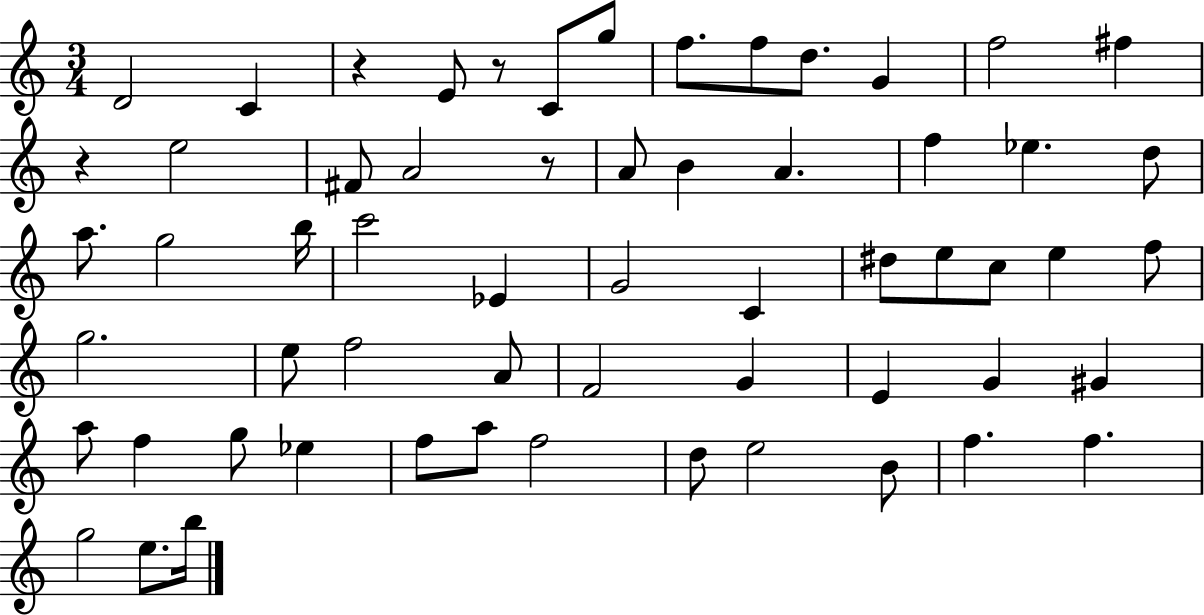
{
  \clef treble
  \numericTimeSignature
  \time 3/4
  \key c \major
  d'2 c'4 | r4 e'8 r8 c'8 g''8 | f''8. f''8 d''8. g'4 | f''2 fis''4 | \break r4 e''2 | fis'8 a'2 r8 | a'8 b'4 a'4. | f''4 ees''4. d''8 | \break a''8. g''2 b''16 | c'''2 ees'4 | g'2 c'4 | dis''8 e''8 c''8 e''4 f''8 | \break g''2. | e''8 f''2 a'8 | f'2 g'4 | e'4 g'4 gis'4 | \break a''8 f''4 g''8 ees''4 | f''8 a''8 f''2 | d''8 e''2 b'8 | f''4. f''4. | \break g''2 e''8. b''16 | \bar "|."
}